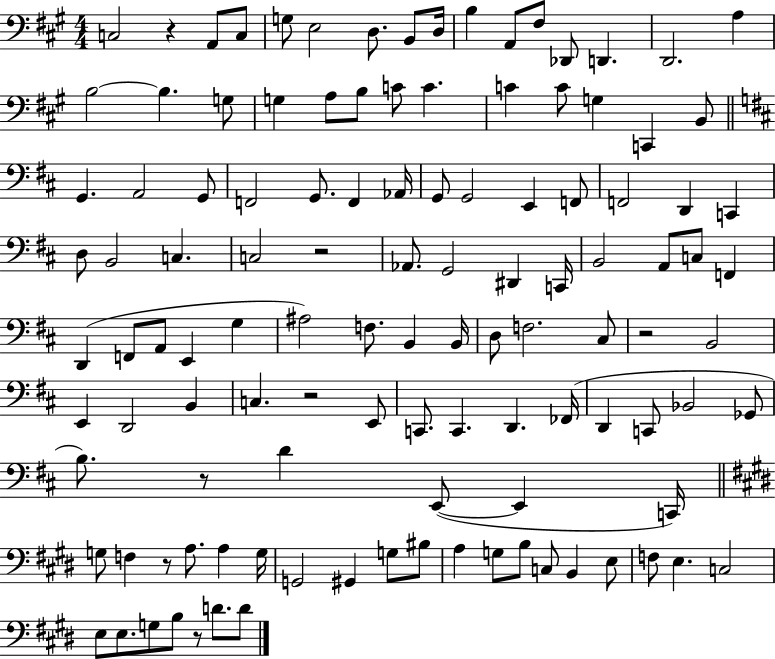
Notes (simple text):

C3/h R/q A2/e C3/e G3/e E3/h D3/e. B2/e D3/s B3/q A2/e F#3/e Db2/e D2/q. D2/h. A3/q B3/h B3/q. G3/e G3/q A3/e B3/e C4/e C4/q. C4/q C4/e G3/q C2/q B2/e G2/q. A2/h G2/e F2/h G2/e. F2/q Ab2/s G2/e G2/h E2/q F2/e F2/h D2/q C2/q D3/e B2/h C3/q. C3/h R/h Ab2/e. G2/h D#2/q C2/s B2/h A2/e C3/e F2/q D2/q F2/e A2/e E2/q G3/q A#3/h F3/e. B2/q B2/s D3/e F3/h. C#3/e R/h B2/h E2/q D2/h B2/q C3/q. R/h E2/e C2/e. C2/q. D2/q. Fb2/s D2/q C2/e Bb2/h Gb2/e B3/e. R/e D4/q E2/e E2/q C2/s G3/e F3/q R/e A3/e. A3/q G3/s G2/h G#2/q G3/e B#3/e A3/q G3/e B3/e C3/e B2/q E3/e F3/e E3/q. C3/h E3/e E3/e. G3/e B3/e R/e D4/e. D4/e